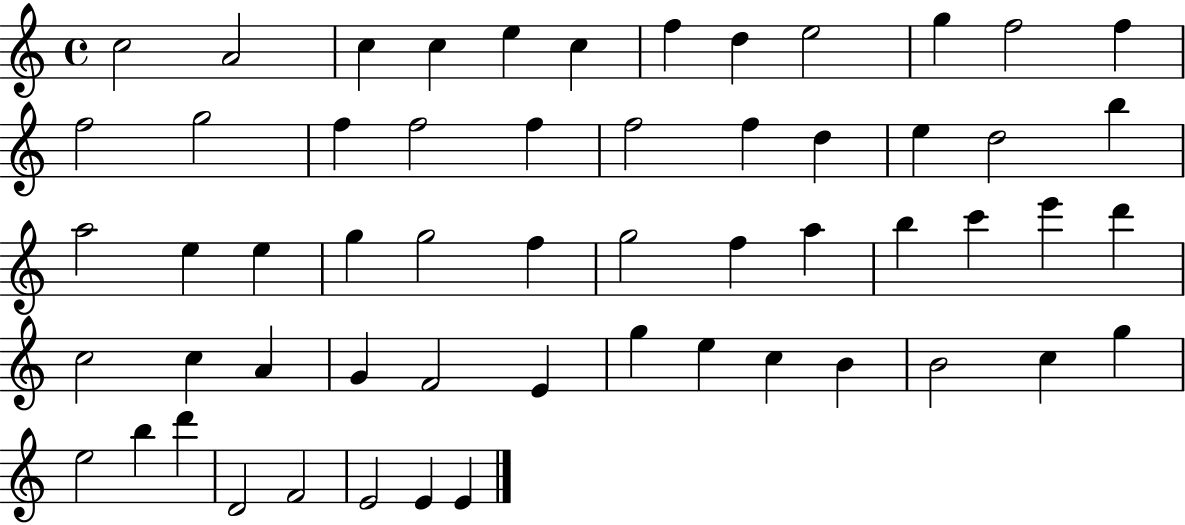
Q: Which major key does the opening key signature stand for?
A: C major